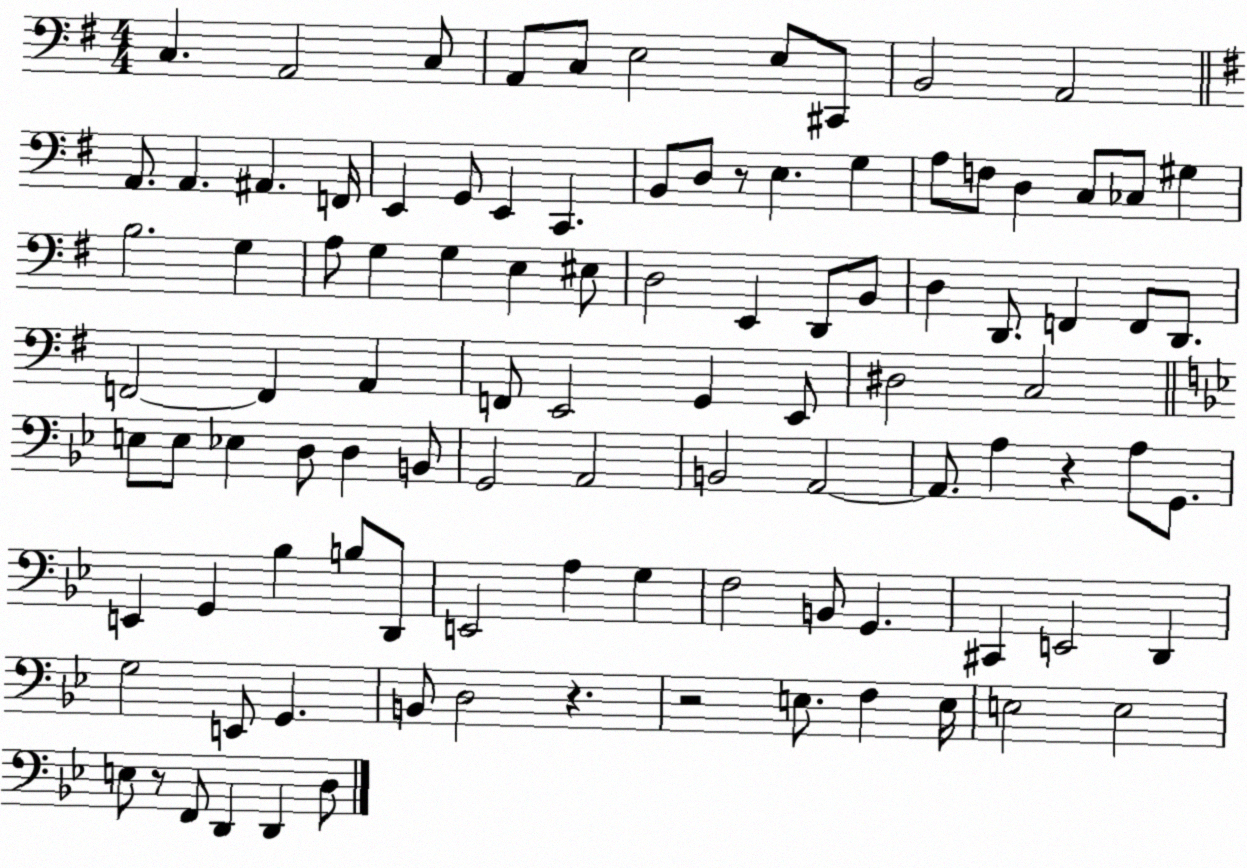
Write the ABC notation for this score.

X:1
T:
M:4/4
L:1/8
K:G clef=bass
C,3 A,,4 C, | A,, C, E,4 E, ^C,, | B,,4 A,,4 ||
K:Em clef=bass
A,,3/2 A,,3 ^A,,3 =F,,/2 | E,,2 G,, E,,2 C,,3 | B,, D, z E,3 G,2 | A, =F, D,2 C, _C, ^G,2 |
B,6 G,2 | A, G,2 G,2 E,2 ^E, | D,4 E,,2 D,, B,, | D,2 D,,3/2 =F,,2 =F,, D,,3/2 |
=F,,4- =F,,2 A,,2 | =F,, E,,4 G,,2 E,, | ^D,4 C,4 ||
K:Gm clef=bass
=E, =E, _E,2 D, D,2 =B,, | G,,4 A,,4 | =B,,4 A,,4- | A,,3/2 A,2 z2 A, G,,3/2 |
=E,,2 G,,2 B,2 =B, D,, | =E,,4 A,2 G,2 | F,4 =B,, G,,3 | ^C,,2 =E,,4 D,,2 |
G,4 =E,, G,,3 | =B,, D,4 z3 | z4 =E,3/2 F,2 =E,/2 | =E,4 =E,4 |
=E, z F,, D,,2 D,,2 D, |]